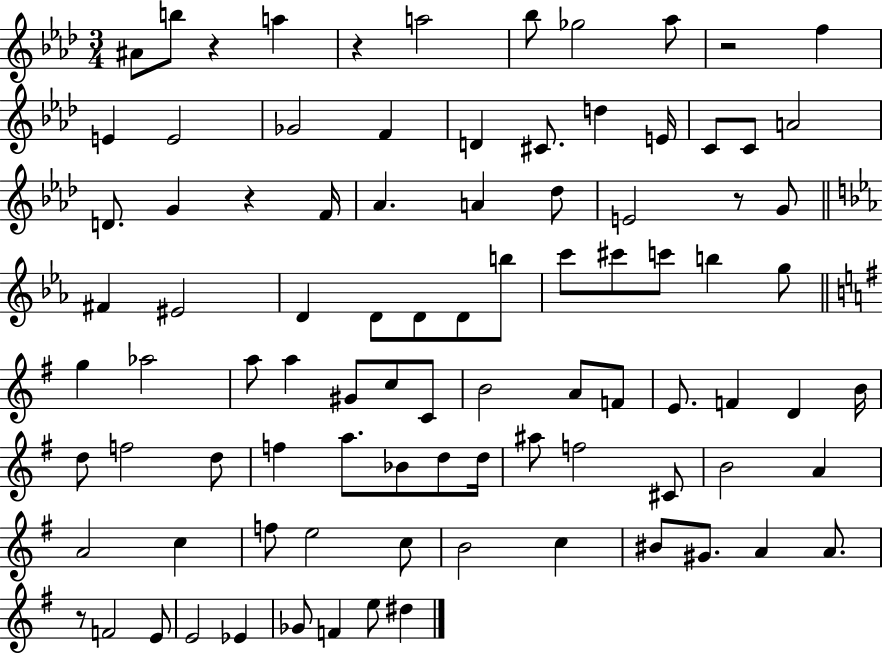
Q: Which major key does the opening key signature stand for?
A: Ab major